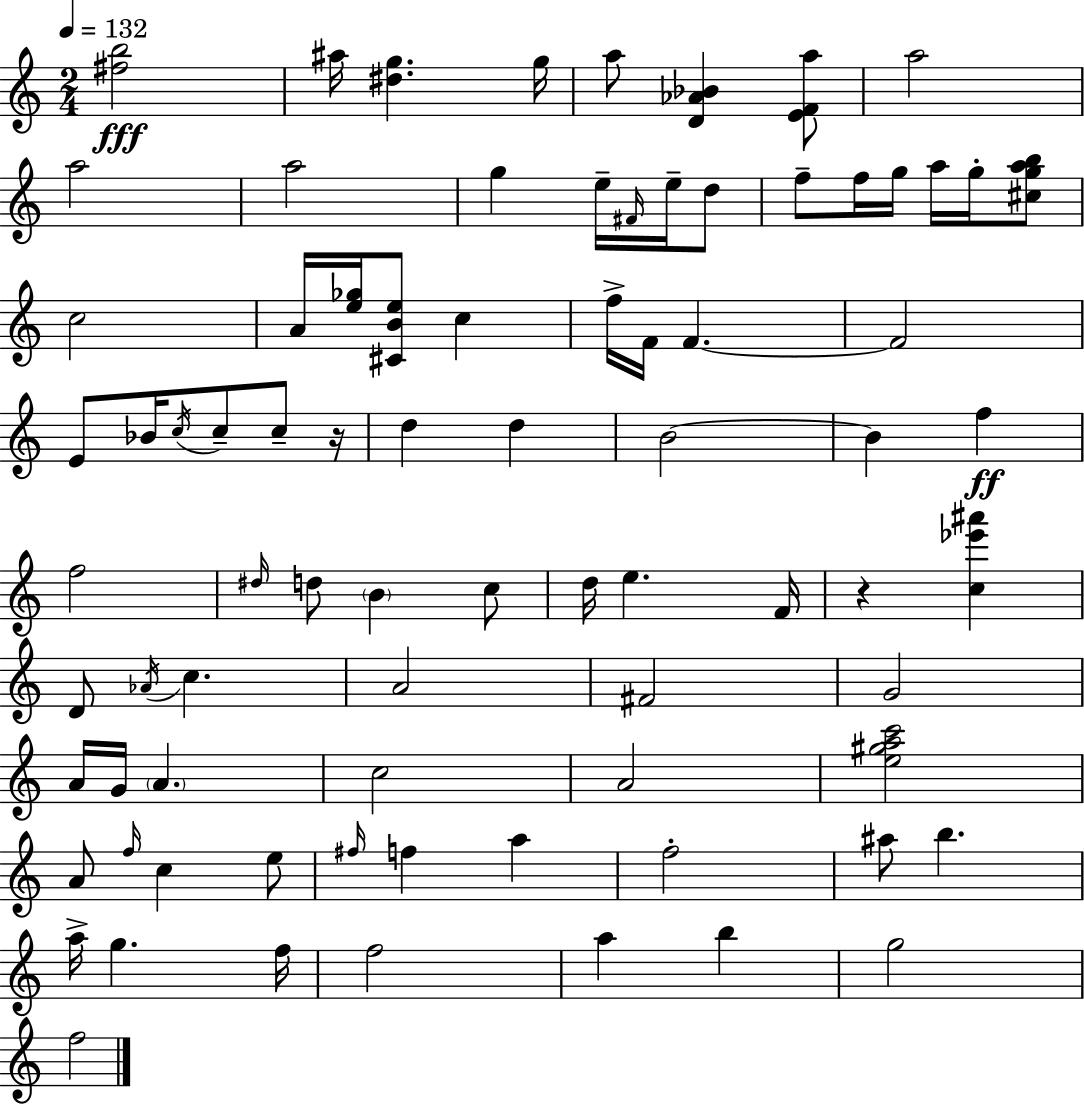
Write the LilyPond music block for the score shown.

{
  \clef treble
  \numericTimeSignature
  \time 2/4
  \key c \major
  \tempo 4 = 132
  <fis'' b''>2\fff | ais''16 <dis'' g''>4. g''16 | a''8 <d' aes' bes'>4 <e' f' a''>8 | a''2 | \break a''2 | a''2 | g''4 e''16-- \grace { fis'16 } e''16-- d''8 | f''8-- f''16 g''16 a''16 g''16-. <cis'' g'' a'' b''>8 | \break c''2 | a'16 <e'' ges''>16 <cis' b' e''>8 c''4 | f''16-> f'16 f'4.~ | f'2 | \break e'8 bes'16 \acciaccatura { c''16 } c''8-- c''8-- r16 | d''4 d''4 | b'2~ | b'4 f''4\ff | \break f''2 | \grace { dis''16 } d''8 \parenthesize b'4 c''8 | d''16 e''4. f'16 | r4 <c'' ees''' ais'''>4 | \break d'8 \acciaccatura { aes'16 } c''4. | a'2 | fis'2 | g'2 | \break a'16 g'16 \parenthesize a'4. | c''2 | a'2 | <e'' gis'' a'' c'''>2 | \break a'8 \grace { f''16 } c''4 e''8 | \grace { fis''16 } f''4 a''4 | f''2-. | ais''8 b''4. | \break a''16-> g''4. f''16 | f''2 | a''4 b''4 | g''2 | \break f''2 | \bar "|."
}